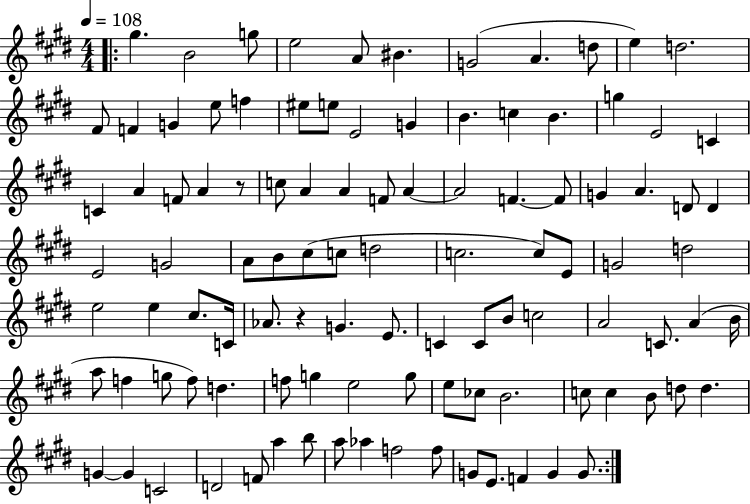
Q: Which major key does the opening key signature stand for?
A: E major